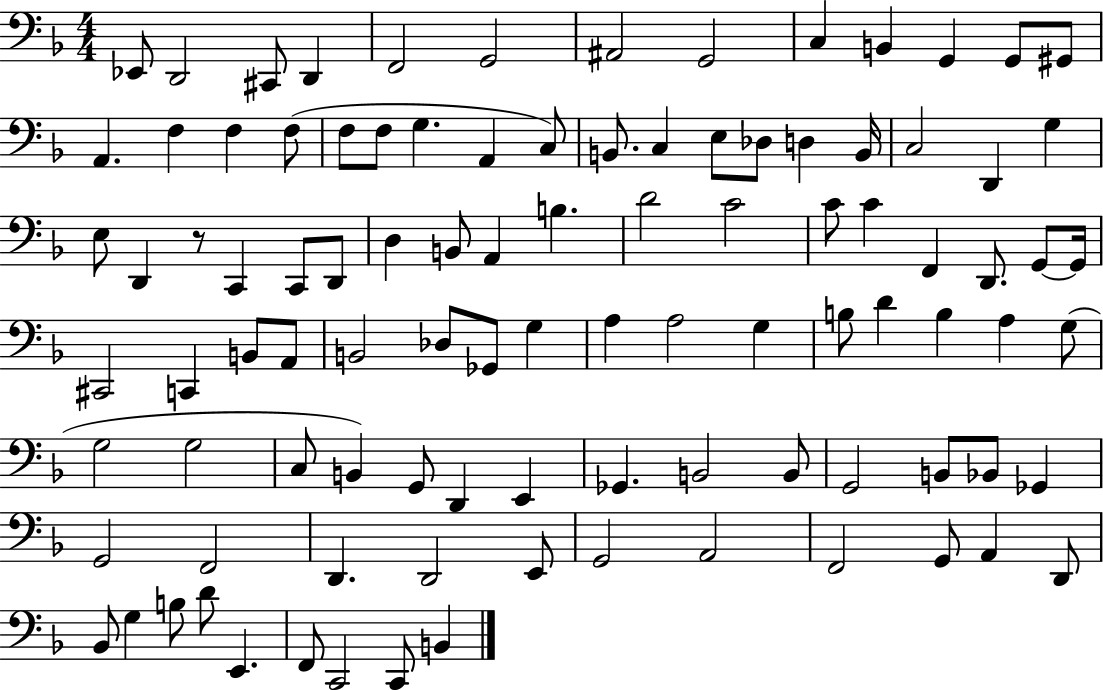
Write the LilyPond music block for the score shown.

{
  \clef bass
  \numericTimeSignature
  \time 4/4
  \key f \major
  ees,8 d,2 cis,8 d,4 | f,2 g,2 | ais,2 g,2 | c4 b,4 g,4 g,8 gis,8 | \break a,4. f4 f4 f8( | f8 f8 g4. a,4 c8) | b,8. c4 e8 des8 d4 b,16 | c2 d,4 g4 | \break e8 d,4 r8 c,4 c,8 d,8 | d4 b,8 a,4 b4. | d'2 c'2 | c'8 c'4 f,4 d,8. g,8~ g,16 | \break cis,2 c,4 b,8 a,8 | b,2 des8 ges,8 g4 | a4 a2 g4 | b8 d'4 b4 a4 g8( | \break g2 g2 | c8 b,4) g,8 d,4 e,4 | ges,4. b,2 b,8 | g,2 b,8 bes,8 ges,4 | \break g,2 f,2 | d,4. d,2 e,8 | g,2 a,2 | f,2 g,8 a,4 d,8 | \break bes,8 g4 b8 d'8 e,4. | f,8 c,2 c,8 b,4 | \bar "|."
}